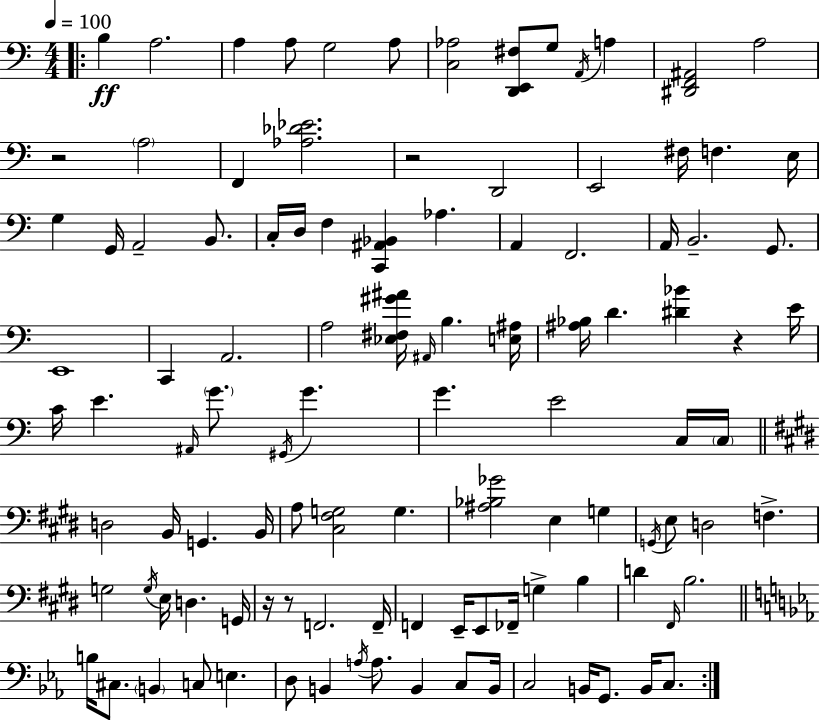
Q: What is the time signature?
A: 4/4